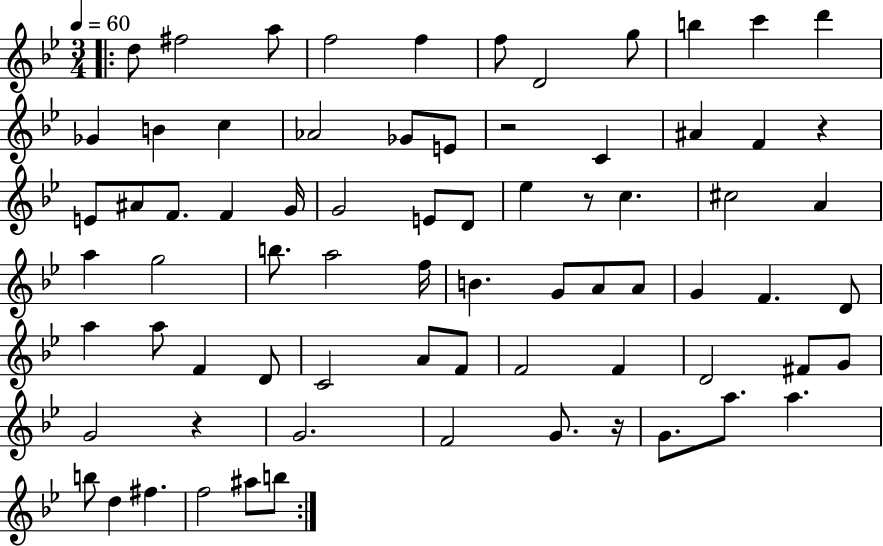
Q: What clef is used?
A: treble